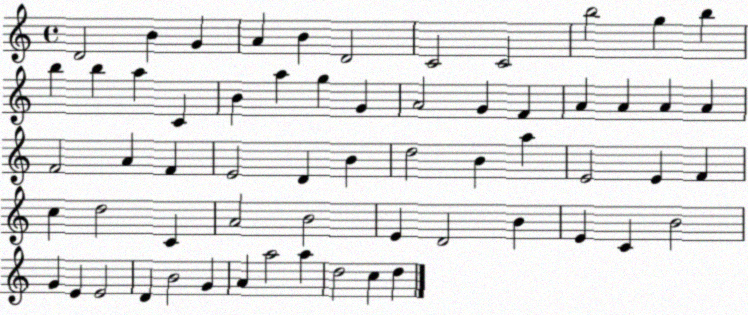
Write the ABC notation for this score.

X:1
T:
M:C
L:1/8
K:C
D4 B2 G2 | A2 B2 D4 | C4 C4 | b4 g2 b2 |
b2 b2 a2 C2 | B2 a2 g2 G2 | A4 G2 F2 | A2 A2 A2 A2 |
F4 A2 F2 | E4 D2 B2 | d4 B2 a2 | E4 E2 F2 |
c2 d4 C2 | A4 B4 | E2 D4 B2 | E2 C2 B4 |
G2 E2 E4 | D2 B4 G2 | A2 a4 a2 | d4 c2 d2 |]